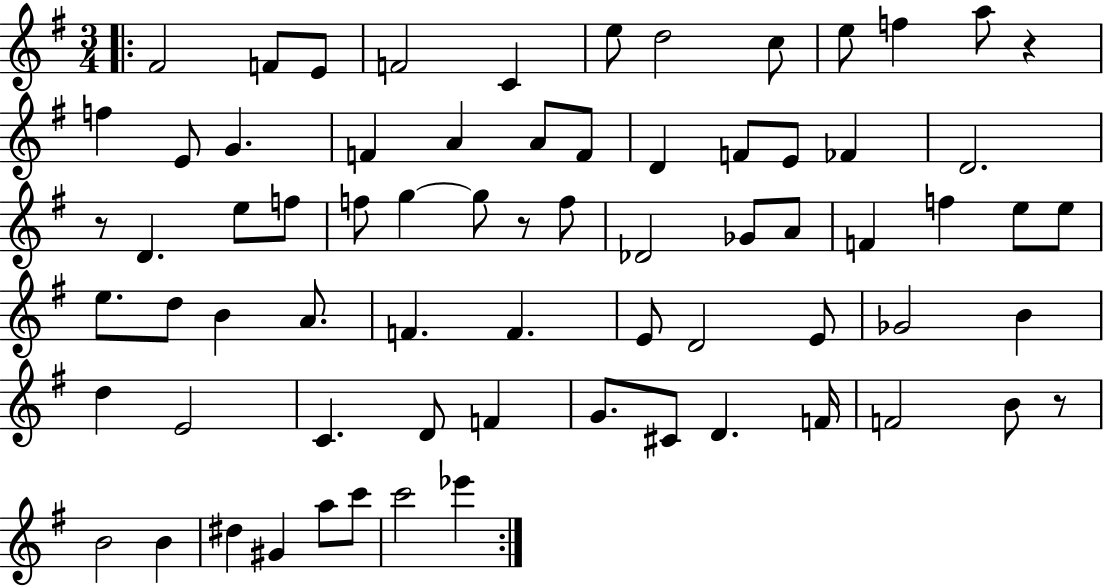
{
  \clef treble
  \numericTimeSignature
  \time 3/4
  \key g \major
  \repeat volta 2 { \bar ".|:" fis'2 f'8 e'8 | f'2 c'4 | e''8 d''2 c''8 | e''8 f''4 a''8 r4 | \break f''4 e'8 g'4. | f'4 a'4 a'8 f'8 | d'4 f'8 e'8 fes'4 | d'2. | \break r8 d'4. e''8 f''8 | f''8 g''4~ g''8 r8 f''8 | des'2 ges'8 a'8 | f'4 f''4 e''8 e''8 | \break e''8. d''8 b'4 a'8. | f'4. f'4. | e'8 d'2 e'8 | ges'2 b'4 | \break d''4 e'2 | c'4. d'8 f'4 | g'8. cis'8 d'4. f'16 | f'2 b'8 r8 | \break b'2 b'4 | dis''4 gis'4 a''8 c'''8 | c'''2 ees'''4 | }
}